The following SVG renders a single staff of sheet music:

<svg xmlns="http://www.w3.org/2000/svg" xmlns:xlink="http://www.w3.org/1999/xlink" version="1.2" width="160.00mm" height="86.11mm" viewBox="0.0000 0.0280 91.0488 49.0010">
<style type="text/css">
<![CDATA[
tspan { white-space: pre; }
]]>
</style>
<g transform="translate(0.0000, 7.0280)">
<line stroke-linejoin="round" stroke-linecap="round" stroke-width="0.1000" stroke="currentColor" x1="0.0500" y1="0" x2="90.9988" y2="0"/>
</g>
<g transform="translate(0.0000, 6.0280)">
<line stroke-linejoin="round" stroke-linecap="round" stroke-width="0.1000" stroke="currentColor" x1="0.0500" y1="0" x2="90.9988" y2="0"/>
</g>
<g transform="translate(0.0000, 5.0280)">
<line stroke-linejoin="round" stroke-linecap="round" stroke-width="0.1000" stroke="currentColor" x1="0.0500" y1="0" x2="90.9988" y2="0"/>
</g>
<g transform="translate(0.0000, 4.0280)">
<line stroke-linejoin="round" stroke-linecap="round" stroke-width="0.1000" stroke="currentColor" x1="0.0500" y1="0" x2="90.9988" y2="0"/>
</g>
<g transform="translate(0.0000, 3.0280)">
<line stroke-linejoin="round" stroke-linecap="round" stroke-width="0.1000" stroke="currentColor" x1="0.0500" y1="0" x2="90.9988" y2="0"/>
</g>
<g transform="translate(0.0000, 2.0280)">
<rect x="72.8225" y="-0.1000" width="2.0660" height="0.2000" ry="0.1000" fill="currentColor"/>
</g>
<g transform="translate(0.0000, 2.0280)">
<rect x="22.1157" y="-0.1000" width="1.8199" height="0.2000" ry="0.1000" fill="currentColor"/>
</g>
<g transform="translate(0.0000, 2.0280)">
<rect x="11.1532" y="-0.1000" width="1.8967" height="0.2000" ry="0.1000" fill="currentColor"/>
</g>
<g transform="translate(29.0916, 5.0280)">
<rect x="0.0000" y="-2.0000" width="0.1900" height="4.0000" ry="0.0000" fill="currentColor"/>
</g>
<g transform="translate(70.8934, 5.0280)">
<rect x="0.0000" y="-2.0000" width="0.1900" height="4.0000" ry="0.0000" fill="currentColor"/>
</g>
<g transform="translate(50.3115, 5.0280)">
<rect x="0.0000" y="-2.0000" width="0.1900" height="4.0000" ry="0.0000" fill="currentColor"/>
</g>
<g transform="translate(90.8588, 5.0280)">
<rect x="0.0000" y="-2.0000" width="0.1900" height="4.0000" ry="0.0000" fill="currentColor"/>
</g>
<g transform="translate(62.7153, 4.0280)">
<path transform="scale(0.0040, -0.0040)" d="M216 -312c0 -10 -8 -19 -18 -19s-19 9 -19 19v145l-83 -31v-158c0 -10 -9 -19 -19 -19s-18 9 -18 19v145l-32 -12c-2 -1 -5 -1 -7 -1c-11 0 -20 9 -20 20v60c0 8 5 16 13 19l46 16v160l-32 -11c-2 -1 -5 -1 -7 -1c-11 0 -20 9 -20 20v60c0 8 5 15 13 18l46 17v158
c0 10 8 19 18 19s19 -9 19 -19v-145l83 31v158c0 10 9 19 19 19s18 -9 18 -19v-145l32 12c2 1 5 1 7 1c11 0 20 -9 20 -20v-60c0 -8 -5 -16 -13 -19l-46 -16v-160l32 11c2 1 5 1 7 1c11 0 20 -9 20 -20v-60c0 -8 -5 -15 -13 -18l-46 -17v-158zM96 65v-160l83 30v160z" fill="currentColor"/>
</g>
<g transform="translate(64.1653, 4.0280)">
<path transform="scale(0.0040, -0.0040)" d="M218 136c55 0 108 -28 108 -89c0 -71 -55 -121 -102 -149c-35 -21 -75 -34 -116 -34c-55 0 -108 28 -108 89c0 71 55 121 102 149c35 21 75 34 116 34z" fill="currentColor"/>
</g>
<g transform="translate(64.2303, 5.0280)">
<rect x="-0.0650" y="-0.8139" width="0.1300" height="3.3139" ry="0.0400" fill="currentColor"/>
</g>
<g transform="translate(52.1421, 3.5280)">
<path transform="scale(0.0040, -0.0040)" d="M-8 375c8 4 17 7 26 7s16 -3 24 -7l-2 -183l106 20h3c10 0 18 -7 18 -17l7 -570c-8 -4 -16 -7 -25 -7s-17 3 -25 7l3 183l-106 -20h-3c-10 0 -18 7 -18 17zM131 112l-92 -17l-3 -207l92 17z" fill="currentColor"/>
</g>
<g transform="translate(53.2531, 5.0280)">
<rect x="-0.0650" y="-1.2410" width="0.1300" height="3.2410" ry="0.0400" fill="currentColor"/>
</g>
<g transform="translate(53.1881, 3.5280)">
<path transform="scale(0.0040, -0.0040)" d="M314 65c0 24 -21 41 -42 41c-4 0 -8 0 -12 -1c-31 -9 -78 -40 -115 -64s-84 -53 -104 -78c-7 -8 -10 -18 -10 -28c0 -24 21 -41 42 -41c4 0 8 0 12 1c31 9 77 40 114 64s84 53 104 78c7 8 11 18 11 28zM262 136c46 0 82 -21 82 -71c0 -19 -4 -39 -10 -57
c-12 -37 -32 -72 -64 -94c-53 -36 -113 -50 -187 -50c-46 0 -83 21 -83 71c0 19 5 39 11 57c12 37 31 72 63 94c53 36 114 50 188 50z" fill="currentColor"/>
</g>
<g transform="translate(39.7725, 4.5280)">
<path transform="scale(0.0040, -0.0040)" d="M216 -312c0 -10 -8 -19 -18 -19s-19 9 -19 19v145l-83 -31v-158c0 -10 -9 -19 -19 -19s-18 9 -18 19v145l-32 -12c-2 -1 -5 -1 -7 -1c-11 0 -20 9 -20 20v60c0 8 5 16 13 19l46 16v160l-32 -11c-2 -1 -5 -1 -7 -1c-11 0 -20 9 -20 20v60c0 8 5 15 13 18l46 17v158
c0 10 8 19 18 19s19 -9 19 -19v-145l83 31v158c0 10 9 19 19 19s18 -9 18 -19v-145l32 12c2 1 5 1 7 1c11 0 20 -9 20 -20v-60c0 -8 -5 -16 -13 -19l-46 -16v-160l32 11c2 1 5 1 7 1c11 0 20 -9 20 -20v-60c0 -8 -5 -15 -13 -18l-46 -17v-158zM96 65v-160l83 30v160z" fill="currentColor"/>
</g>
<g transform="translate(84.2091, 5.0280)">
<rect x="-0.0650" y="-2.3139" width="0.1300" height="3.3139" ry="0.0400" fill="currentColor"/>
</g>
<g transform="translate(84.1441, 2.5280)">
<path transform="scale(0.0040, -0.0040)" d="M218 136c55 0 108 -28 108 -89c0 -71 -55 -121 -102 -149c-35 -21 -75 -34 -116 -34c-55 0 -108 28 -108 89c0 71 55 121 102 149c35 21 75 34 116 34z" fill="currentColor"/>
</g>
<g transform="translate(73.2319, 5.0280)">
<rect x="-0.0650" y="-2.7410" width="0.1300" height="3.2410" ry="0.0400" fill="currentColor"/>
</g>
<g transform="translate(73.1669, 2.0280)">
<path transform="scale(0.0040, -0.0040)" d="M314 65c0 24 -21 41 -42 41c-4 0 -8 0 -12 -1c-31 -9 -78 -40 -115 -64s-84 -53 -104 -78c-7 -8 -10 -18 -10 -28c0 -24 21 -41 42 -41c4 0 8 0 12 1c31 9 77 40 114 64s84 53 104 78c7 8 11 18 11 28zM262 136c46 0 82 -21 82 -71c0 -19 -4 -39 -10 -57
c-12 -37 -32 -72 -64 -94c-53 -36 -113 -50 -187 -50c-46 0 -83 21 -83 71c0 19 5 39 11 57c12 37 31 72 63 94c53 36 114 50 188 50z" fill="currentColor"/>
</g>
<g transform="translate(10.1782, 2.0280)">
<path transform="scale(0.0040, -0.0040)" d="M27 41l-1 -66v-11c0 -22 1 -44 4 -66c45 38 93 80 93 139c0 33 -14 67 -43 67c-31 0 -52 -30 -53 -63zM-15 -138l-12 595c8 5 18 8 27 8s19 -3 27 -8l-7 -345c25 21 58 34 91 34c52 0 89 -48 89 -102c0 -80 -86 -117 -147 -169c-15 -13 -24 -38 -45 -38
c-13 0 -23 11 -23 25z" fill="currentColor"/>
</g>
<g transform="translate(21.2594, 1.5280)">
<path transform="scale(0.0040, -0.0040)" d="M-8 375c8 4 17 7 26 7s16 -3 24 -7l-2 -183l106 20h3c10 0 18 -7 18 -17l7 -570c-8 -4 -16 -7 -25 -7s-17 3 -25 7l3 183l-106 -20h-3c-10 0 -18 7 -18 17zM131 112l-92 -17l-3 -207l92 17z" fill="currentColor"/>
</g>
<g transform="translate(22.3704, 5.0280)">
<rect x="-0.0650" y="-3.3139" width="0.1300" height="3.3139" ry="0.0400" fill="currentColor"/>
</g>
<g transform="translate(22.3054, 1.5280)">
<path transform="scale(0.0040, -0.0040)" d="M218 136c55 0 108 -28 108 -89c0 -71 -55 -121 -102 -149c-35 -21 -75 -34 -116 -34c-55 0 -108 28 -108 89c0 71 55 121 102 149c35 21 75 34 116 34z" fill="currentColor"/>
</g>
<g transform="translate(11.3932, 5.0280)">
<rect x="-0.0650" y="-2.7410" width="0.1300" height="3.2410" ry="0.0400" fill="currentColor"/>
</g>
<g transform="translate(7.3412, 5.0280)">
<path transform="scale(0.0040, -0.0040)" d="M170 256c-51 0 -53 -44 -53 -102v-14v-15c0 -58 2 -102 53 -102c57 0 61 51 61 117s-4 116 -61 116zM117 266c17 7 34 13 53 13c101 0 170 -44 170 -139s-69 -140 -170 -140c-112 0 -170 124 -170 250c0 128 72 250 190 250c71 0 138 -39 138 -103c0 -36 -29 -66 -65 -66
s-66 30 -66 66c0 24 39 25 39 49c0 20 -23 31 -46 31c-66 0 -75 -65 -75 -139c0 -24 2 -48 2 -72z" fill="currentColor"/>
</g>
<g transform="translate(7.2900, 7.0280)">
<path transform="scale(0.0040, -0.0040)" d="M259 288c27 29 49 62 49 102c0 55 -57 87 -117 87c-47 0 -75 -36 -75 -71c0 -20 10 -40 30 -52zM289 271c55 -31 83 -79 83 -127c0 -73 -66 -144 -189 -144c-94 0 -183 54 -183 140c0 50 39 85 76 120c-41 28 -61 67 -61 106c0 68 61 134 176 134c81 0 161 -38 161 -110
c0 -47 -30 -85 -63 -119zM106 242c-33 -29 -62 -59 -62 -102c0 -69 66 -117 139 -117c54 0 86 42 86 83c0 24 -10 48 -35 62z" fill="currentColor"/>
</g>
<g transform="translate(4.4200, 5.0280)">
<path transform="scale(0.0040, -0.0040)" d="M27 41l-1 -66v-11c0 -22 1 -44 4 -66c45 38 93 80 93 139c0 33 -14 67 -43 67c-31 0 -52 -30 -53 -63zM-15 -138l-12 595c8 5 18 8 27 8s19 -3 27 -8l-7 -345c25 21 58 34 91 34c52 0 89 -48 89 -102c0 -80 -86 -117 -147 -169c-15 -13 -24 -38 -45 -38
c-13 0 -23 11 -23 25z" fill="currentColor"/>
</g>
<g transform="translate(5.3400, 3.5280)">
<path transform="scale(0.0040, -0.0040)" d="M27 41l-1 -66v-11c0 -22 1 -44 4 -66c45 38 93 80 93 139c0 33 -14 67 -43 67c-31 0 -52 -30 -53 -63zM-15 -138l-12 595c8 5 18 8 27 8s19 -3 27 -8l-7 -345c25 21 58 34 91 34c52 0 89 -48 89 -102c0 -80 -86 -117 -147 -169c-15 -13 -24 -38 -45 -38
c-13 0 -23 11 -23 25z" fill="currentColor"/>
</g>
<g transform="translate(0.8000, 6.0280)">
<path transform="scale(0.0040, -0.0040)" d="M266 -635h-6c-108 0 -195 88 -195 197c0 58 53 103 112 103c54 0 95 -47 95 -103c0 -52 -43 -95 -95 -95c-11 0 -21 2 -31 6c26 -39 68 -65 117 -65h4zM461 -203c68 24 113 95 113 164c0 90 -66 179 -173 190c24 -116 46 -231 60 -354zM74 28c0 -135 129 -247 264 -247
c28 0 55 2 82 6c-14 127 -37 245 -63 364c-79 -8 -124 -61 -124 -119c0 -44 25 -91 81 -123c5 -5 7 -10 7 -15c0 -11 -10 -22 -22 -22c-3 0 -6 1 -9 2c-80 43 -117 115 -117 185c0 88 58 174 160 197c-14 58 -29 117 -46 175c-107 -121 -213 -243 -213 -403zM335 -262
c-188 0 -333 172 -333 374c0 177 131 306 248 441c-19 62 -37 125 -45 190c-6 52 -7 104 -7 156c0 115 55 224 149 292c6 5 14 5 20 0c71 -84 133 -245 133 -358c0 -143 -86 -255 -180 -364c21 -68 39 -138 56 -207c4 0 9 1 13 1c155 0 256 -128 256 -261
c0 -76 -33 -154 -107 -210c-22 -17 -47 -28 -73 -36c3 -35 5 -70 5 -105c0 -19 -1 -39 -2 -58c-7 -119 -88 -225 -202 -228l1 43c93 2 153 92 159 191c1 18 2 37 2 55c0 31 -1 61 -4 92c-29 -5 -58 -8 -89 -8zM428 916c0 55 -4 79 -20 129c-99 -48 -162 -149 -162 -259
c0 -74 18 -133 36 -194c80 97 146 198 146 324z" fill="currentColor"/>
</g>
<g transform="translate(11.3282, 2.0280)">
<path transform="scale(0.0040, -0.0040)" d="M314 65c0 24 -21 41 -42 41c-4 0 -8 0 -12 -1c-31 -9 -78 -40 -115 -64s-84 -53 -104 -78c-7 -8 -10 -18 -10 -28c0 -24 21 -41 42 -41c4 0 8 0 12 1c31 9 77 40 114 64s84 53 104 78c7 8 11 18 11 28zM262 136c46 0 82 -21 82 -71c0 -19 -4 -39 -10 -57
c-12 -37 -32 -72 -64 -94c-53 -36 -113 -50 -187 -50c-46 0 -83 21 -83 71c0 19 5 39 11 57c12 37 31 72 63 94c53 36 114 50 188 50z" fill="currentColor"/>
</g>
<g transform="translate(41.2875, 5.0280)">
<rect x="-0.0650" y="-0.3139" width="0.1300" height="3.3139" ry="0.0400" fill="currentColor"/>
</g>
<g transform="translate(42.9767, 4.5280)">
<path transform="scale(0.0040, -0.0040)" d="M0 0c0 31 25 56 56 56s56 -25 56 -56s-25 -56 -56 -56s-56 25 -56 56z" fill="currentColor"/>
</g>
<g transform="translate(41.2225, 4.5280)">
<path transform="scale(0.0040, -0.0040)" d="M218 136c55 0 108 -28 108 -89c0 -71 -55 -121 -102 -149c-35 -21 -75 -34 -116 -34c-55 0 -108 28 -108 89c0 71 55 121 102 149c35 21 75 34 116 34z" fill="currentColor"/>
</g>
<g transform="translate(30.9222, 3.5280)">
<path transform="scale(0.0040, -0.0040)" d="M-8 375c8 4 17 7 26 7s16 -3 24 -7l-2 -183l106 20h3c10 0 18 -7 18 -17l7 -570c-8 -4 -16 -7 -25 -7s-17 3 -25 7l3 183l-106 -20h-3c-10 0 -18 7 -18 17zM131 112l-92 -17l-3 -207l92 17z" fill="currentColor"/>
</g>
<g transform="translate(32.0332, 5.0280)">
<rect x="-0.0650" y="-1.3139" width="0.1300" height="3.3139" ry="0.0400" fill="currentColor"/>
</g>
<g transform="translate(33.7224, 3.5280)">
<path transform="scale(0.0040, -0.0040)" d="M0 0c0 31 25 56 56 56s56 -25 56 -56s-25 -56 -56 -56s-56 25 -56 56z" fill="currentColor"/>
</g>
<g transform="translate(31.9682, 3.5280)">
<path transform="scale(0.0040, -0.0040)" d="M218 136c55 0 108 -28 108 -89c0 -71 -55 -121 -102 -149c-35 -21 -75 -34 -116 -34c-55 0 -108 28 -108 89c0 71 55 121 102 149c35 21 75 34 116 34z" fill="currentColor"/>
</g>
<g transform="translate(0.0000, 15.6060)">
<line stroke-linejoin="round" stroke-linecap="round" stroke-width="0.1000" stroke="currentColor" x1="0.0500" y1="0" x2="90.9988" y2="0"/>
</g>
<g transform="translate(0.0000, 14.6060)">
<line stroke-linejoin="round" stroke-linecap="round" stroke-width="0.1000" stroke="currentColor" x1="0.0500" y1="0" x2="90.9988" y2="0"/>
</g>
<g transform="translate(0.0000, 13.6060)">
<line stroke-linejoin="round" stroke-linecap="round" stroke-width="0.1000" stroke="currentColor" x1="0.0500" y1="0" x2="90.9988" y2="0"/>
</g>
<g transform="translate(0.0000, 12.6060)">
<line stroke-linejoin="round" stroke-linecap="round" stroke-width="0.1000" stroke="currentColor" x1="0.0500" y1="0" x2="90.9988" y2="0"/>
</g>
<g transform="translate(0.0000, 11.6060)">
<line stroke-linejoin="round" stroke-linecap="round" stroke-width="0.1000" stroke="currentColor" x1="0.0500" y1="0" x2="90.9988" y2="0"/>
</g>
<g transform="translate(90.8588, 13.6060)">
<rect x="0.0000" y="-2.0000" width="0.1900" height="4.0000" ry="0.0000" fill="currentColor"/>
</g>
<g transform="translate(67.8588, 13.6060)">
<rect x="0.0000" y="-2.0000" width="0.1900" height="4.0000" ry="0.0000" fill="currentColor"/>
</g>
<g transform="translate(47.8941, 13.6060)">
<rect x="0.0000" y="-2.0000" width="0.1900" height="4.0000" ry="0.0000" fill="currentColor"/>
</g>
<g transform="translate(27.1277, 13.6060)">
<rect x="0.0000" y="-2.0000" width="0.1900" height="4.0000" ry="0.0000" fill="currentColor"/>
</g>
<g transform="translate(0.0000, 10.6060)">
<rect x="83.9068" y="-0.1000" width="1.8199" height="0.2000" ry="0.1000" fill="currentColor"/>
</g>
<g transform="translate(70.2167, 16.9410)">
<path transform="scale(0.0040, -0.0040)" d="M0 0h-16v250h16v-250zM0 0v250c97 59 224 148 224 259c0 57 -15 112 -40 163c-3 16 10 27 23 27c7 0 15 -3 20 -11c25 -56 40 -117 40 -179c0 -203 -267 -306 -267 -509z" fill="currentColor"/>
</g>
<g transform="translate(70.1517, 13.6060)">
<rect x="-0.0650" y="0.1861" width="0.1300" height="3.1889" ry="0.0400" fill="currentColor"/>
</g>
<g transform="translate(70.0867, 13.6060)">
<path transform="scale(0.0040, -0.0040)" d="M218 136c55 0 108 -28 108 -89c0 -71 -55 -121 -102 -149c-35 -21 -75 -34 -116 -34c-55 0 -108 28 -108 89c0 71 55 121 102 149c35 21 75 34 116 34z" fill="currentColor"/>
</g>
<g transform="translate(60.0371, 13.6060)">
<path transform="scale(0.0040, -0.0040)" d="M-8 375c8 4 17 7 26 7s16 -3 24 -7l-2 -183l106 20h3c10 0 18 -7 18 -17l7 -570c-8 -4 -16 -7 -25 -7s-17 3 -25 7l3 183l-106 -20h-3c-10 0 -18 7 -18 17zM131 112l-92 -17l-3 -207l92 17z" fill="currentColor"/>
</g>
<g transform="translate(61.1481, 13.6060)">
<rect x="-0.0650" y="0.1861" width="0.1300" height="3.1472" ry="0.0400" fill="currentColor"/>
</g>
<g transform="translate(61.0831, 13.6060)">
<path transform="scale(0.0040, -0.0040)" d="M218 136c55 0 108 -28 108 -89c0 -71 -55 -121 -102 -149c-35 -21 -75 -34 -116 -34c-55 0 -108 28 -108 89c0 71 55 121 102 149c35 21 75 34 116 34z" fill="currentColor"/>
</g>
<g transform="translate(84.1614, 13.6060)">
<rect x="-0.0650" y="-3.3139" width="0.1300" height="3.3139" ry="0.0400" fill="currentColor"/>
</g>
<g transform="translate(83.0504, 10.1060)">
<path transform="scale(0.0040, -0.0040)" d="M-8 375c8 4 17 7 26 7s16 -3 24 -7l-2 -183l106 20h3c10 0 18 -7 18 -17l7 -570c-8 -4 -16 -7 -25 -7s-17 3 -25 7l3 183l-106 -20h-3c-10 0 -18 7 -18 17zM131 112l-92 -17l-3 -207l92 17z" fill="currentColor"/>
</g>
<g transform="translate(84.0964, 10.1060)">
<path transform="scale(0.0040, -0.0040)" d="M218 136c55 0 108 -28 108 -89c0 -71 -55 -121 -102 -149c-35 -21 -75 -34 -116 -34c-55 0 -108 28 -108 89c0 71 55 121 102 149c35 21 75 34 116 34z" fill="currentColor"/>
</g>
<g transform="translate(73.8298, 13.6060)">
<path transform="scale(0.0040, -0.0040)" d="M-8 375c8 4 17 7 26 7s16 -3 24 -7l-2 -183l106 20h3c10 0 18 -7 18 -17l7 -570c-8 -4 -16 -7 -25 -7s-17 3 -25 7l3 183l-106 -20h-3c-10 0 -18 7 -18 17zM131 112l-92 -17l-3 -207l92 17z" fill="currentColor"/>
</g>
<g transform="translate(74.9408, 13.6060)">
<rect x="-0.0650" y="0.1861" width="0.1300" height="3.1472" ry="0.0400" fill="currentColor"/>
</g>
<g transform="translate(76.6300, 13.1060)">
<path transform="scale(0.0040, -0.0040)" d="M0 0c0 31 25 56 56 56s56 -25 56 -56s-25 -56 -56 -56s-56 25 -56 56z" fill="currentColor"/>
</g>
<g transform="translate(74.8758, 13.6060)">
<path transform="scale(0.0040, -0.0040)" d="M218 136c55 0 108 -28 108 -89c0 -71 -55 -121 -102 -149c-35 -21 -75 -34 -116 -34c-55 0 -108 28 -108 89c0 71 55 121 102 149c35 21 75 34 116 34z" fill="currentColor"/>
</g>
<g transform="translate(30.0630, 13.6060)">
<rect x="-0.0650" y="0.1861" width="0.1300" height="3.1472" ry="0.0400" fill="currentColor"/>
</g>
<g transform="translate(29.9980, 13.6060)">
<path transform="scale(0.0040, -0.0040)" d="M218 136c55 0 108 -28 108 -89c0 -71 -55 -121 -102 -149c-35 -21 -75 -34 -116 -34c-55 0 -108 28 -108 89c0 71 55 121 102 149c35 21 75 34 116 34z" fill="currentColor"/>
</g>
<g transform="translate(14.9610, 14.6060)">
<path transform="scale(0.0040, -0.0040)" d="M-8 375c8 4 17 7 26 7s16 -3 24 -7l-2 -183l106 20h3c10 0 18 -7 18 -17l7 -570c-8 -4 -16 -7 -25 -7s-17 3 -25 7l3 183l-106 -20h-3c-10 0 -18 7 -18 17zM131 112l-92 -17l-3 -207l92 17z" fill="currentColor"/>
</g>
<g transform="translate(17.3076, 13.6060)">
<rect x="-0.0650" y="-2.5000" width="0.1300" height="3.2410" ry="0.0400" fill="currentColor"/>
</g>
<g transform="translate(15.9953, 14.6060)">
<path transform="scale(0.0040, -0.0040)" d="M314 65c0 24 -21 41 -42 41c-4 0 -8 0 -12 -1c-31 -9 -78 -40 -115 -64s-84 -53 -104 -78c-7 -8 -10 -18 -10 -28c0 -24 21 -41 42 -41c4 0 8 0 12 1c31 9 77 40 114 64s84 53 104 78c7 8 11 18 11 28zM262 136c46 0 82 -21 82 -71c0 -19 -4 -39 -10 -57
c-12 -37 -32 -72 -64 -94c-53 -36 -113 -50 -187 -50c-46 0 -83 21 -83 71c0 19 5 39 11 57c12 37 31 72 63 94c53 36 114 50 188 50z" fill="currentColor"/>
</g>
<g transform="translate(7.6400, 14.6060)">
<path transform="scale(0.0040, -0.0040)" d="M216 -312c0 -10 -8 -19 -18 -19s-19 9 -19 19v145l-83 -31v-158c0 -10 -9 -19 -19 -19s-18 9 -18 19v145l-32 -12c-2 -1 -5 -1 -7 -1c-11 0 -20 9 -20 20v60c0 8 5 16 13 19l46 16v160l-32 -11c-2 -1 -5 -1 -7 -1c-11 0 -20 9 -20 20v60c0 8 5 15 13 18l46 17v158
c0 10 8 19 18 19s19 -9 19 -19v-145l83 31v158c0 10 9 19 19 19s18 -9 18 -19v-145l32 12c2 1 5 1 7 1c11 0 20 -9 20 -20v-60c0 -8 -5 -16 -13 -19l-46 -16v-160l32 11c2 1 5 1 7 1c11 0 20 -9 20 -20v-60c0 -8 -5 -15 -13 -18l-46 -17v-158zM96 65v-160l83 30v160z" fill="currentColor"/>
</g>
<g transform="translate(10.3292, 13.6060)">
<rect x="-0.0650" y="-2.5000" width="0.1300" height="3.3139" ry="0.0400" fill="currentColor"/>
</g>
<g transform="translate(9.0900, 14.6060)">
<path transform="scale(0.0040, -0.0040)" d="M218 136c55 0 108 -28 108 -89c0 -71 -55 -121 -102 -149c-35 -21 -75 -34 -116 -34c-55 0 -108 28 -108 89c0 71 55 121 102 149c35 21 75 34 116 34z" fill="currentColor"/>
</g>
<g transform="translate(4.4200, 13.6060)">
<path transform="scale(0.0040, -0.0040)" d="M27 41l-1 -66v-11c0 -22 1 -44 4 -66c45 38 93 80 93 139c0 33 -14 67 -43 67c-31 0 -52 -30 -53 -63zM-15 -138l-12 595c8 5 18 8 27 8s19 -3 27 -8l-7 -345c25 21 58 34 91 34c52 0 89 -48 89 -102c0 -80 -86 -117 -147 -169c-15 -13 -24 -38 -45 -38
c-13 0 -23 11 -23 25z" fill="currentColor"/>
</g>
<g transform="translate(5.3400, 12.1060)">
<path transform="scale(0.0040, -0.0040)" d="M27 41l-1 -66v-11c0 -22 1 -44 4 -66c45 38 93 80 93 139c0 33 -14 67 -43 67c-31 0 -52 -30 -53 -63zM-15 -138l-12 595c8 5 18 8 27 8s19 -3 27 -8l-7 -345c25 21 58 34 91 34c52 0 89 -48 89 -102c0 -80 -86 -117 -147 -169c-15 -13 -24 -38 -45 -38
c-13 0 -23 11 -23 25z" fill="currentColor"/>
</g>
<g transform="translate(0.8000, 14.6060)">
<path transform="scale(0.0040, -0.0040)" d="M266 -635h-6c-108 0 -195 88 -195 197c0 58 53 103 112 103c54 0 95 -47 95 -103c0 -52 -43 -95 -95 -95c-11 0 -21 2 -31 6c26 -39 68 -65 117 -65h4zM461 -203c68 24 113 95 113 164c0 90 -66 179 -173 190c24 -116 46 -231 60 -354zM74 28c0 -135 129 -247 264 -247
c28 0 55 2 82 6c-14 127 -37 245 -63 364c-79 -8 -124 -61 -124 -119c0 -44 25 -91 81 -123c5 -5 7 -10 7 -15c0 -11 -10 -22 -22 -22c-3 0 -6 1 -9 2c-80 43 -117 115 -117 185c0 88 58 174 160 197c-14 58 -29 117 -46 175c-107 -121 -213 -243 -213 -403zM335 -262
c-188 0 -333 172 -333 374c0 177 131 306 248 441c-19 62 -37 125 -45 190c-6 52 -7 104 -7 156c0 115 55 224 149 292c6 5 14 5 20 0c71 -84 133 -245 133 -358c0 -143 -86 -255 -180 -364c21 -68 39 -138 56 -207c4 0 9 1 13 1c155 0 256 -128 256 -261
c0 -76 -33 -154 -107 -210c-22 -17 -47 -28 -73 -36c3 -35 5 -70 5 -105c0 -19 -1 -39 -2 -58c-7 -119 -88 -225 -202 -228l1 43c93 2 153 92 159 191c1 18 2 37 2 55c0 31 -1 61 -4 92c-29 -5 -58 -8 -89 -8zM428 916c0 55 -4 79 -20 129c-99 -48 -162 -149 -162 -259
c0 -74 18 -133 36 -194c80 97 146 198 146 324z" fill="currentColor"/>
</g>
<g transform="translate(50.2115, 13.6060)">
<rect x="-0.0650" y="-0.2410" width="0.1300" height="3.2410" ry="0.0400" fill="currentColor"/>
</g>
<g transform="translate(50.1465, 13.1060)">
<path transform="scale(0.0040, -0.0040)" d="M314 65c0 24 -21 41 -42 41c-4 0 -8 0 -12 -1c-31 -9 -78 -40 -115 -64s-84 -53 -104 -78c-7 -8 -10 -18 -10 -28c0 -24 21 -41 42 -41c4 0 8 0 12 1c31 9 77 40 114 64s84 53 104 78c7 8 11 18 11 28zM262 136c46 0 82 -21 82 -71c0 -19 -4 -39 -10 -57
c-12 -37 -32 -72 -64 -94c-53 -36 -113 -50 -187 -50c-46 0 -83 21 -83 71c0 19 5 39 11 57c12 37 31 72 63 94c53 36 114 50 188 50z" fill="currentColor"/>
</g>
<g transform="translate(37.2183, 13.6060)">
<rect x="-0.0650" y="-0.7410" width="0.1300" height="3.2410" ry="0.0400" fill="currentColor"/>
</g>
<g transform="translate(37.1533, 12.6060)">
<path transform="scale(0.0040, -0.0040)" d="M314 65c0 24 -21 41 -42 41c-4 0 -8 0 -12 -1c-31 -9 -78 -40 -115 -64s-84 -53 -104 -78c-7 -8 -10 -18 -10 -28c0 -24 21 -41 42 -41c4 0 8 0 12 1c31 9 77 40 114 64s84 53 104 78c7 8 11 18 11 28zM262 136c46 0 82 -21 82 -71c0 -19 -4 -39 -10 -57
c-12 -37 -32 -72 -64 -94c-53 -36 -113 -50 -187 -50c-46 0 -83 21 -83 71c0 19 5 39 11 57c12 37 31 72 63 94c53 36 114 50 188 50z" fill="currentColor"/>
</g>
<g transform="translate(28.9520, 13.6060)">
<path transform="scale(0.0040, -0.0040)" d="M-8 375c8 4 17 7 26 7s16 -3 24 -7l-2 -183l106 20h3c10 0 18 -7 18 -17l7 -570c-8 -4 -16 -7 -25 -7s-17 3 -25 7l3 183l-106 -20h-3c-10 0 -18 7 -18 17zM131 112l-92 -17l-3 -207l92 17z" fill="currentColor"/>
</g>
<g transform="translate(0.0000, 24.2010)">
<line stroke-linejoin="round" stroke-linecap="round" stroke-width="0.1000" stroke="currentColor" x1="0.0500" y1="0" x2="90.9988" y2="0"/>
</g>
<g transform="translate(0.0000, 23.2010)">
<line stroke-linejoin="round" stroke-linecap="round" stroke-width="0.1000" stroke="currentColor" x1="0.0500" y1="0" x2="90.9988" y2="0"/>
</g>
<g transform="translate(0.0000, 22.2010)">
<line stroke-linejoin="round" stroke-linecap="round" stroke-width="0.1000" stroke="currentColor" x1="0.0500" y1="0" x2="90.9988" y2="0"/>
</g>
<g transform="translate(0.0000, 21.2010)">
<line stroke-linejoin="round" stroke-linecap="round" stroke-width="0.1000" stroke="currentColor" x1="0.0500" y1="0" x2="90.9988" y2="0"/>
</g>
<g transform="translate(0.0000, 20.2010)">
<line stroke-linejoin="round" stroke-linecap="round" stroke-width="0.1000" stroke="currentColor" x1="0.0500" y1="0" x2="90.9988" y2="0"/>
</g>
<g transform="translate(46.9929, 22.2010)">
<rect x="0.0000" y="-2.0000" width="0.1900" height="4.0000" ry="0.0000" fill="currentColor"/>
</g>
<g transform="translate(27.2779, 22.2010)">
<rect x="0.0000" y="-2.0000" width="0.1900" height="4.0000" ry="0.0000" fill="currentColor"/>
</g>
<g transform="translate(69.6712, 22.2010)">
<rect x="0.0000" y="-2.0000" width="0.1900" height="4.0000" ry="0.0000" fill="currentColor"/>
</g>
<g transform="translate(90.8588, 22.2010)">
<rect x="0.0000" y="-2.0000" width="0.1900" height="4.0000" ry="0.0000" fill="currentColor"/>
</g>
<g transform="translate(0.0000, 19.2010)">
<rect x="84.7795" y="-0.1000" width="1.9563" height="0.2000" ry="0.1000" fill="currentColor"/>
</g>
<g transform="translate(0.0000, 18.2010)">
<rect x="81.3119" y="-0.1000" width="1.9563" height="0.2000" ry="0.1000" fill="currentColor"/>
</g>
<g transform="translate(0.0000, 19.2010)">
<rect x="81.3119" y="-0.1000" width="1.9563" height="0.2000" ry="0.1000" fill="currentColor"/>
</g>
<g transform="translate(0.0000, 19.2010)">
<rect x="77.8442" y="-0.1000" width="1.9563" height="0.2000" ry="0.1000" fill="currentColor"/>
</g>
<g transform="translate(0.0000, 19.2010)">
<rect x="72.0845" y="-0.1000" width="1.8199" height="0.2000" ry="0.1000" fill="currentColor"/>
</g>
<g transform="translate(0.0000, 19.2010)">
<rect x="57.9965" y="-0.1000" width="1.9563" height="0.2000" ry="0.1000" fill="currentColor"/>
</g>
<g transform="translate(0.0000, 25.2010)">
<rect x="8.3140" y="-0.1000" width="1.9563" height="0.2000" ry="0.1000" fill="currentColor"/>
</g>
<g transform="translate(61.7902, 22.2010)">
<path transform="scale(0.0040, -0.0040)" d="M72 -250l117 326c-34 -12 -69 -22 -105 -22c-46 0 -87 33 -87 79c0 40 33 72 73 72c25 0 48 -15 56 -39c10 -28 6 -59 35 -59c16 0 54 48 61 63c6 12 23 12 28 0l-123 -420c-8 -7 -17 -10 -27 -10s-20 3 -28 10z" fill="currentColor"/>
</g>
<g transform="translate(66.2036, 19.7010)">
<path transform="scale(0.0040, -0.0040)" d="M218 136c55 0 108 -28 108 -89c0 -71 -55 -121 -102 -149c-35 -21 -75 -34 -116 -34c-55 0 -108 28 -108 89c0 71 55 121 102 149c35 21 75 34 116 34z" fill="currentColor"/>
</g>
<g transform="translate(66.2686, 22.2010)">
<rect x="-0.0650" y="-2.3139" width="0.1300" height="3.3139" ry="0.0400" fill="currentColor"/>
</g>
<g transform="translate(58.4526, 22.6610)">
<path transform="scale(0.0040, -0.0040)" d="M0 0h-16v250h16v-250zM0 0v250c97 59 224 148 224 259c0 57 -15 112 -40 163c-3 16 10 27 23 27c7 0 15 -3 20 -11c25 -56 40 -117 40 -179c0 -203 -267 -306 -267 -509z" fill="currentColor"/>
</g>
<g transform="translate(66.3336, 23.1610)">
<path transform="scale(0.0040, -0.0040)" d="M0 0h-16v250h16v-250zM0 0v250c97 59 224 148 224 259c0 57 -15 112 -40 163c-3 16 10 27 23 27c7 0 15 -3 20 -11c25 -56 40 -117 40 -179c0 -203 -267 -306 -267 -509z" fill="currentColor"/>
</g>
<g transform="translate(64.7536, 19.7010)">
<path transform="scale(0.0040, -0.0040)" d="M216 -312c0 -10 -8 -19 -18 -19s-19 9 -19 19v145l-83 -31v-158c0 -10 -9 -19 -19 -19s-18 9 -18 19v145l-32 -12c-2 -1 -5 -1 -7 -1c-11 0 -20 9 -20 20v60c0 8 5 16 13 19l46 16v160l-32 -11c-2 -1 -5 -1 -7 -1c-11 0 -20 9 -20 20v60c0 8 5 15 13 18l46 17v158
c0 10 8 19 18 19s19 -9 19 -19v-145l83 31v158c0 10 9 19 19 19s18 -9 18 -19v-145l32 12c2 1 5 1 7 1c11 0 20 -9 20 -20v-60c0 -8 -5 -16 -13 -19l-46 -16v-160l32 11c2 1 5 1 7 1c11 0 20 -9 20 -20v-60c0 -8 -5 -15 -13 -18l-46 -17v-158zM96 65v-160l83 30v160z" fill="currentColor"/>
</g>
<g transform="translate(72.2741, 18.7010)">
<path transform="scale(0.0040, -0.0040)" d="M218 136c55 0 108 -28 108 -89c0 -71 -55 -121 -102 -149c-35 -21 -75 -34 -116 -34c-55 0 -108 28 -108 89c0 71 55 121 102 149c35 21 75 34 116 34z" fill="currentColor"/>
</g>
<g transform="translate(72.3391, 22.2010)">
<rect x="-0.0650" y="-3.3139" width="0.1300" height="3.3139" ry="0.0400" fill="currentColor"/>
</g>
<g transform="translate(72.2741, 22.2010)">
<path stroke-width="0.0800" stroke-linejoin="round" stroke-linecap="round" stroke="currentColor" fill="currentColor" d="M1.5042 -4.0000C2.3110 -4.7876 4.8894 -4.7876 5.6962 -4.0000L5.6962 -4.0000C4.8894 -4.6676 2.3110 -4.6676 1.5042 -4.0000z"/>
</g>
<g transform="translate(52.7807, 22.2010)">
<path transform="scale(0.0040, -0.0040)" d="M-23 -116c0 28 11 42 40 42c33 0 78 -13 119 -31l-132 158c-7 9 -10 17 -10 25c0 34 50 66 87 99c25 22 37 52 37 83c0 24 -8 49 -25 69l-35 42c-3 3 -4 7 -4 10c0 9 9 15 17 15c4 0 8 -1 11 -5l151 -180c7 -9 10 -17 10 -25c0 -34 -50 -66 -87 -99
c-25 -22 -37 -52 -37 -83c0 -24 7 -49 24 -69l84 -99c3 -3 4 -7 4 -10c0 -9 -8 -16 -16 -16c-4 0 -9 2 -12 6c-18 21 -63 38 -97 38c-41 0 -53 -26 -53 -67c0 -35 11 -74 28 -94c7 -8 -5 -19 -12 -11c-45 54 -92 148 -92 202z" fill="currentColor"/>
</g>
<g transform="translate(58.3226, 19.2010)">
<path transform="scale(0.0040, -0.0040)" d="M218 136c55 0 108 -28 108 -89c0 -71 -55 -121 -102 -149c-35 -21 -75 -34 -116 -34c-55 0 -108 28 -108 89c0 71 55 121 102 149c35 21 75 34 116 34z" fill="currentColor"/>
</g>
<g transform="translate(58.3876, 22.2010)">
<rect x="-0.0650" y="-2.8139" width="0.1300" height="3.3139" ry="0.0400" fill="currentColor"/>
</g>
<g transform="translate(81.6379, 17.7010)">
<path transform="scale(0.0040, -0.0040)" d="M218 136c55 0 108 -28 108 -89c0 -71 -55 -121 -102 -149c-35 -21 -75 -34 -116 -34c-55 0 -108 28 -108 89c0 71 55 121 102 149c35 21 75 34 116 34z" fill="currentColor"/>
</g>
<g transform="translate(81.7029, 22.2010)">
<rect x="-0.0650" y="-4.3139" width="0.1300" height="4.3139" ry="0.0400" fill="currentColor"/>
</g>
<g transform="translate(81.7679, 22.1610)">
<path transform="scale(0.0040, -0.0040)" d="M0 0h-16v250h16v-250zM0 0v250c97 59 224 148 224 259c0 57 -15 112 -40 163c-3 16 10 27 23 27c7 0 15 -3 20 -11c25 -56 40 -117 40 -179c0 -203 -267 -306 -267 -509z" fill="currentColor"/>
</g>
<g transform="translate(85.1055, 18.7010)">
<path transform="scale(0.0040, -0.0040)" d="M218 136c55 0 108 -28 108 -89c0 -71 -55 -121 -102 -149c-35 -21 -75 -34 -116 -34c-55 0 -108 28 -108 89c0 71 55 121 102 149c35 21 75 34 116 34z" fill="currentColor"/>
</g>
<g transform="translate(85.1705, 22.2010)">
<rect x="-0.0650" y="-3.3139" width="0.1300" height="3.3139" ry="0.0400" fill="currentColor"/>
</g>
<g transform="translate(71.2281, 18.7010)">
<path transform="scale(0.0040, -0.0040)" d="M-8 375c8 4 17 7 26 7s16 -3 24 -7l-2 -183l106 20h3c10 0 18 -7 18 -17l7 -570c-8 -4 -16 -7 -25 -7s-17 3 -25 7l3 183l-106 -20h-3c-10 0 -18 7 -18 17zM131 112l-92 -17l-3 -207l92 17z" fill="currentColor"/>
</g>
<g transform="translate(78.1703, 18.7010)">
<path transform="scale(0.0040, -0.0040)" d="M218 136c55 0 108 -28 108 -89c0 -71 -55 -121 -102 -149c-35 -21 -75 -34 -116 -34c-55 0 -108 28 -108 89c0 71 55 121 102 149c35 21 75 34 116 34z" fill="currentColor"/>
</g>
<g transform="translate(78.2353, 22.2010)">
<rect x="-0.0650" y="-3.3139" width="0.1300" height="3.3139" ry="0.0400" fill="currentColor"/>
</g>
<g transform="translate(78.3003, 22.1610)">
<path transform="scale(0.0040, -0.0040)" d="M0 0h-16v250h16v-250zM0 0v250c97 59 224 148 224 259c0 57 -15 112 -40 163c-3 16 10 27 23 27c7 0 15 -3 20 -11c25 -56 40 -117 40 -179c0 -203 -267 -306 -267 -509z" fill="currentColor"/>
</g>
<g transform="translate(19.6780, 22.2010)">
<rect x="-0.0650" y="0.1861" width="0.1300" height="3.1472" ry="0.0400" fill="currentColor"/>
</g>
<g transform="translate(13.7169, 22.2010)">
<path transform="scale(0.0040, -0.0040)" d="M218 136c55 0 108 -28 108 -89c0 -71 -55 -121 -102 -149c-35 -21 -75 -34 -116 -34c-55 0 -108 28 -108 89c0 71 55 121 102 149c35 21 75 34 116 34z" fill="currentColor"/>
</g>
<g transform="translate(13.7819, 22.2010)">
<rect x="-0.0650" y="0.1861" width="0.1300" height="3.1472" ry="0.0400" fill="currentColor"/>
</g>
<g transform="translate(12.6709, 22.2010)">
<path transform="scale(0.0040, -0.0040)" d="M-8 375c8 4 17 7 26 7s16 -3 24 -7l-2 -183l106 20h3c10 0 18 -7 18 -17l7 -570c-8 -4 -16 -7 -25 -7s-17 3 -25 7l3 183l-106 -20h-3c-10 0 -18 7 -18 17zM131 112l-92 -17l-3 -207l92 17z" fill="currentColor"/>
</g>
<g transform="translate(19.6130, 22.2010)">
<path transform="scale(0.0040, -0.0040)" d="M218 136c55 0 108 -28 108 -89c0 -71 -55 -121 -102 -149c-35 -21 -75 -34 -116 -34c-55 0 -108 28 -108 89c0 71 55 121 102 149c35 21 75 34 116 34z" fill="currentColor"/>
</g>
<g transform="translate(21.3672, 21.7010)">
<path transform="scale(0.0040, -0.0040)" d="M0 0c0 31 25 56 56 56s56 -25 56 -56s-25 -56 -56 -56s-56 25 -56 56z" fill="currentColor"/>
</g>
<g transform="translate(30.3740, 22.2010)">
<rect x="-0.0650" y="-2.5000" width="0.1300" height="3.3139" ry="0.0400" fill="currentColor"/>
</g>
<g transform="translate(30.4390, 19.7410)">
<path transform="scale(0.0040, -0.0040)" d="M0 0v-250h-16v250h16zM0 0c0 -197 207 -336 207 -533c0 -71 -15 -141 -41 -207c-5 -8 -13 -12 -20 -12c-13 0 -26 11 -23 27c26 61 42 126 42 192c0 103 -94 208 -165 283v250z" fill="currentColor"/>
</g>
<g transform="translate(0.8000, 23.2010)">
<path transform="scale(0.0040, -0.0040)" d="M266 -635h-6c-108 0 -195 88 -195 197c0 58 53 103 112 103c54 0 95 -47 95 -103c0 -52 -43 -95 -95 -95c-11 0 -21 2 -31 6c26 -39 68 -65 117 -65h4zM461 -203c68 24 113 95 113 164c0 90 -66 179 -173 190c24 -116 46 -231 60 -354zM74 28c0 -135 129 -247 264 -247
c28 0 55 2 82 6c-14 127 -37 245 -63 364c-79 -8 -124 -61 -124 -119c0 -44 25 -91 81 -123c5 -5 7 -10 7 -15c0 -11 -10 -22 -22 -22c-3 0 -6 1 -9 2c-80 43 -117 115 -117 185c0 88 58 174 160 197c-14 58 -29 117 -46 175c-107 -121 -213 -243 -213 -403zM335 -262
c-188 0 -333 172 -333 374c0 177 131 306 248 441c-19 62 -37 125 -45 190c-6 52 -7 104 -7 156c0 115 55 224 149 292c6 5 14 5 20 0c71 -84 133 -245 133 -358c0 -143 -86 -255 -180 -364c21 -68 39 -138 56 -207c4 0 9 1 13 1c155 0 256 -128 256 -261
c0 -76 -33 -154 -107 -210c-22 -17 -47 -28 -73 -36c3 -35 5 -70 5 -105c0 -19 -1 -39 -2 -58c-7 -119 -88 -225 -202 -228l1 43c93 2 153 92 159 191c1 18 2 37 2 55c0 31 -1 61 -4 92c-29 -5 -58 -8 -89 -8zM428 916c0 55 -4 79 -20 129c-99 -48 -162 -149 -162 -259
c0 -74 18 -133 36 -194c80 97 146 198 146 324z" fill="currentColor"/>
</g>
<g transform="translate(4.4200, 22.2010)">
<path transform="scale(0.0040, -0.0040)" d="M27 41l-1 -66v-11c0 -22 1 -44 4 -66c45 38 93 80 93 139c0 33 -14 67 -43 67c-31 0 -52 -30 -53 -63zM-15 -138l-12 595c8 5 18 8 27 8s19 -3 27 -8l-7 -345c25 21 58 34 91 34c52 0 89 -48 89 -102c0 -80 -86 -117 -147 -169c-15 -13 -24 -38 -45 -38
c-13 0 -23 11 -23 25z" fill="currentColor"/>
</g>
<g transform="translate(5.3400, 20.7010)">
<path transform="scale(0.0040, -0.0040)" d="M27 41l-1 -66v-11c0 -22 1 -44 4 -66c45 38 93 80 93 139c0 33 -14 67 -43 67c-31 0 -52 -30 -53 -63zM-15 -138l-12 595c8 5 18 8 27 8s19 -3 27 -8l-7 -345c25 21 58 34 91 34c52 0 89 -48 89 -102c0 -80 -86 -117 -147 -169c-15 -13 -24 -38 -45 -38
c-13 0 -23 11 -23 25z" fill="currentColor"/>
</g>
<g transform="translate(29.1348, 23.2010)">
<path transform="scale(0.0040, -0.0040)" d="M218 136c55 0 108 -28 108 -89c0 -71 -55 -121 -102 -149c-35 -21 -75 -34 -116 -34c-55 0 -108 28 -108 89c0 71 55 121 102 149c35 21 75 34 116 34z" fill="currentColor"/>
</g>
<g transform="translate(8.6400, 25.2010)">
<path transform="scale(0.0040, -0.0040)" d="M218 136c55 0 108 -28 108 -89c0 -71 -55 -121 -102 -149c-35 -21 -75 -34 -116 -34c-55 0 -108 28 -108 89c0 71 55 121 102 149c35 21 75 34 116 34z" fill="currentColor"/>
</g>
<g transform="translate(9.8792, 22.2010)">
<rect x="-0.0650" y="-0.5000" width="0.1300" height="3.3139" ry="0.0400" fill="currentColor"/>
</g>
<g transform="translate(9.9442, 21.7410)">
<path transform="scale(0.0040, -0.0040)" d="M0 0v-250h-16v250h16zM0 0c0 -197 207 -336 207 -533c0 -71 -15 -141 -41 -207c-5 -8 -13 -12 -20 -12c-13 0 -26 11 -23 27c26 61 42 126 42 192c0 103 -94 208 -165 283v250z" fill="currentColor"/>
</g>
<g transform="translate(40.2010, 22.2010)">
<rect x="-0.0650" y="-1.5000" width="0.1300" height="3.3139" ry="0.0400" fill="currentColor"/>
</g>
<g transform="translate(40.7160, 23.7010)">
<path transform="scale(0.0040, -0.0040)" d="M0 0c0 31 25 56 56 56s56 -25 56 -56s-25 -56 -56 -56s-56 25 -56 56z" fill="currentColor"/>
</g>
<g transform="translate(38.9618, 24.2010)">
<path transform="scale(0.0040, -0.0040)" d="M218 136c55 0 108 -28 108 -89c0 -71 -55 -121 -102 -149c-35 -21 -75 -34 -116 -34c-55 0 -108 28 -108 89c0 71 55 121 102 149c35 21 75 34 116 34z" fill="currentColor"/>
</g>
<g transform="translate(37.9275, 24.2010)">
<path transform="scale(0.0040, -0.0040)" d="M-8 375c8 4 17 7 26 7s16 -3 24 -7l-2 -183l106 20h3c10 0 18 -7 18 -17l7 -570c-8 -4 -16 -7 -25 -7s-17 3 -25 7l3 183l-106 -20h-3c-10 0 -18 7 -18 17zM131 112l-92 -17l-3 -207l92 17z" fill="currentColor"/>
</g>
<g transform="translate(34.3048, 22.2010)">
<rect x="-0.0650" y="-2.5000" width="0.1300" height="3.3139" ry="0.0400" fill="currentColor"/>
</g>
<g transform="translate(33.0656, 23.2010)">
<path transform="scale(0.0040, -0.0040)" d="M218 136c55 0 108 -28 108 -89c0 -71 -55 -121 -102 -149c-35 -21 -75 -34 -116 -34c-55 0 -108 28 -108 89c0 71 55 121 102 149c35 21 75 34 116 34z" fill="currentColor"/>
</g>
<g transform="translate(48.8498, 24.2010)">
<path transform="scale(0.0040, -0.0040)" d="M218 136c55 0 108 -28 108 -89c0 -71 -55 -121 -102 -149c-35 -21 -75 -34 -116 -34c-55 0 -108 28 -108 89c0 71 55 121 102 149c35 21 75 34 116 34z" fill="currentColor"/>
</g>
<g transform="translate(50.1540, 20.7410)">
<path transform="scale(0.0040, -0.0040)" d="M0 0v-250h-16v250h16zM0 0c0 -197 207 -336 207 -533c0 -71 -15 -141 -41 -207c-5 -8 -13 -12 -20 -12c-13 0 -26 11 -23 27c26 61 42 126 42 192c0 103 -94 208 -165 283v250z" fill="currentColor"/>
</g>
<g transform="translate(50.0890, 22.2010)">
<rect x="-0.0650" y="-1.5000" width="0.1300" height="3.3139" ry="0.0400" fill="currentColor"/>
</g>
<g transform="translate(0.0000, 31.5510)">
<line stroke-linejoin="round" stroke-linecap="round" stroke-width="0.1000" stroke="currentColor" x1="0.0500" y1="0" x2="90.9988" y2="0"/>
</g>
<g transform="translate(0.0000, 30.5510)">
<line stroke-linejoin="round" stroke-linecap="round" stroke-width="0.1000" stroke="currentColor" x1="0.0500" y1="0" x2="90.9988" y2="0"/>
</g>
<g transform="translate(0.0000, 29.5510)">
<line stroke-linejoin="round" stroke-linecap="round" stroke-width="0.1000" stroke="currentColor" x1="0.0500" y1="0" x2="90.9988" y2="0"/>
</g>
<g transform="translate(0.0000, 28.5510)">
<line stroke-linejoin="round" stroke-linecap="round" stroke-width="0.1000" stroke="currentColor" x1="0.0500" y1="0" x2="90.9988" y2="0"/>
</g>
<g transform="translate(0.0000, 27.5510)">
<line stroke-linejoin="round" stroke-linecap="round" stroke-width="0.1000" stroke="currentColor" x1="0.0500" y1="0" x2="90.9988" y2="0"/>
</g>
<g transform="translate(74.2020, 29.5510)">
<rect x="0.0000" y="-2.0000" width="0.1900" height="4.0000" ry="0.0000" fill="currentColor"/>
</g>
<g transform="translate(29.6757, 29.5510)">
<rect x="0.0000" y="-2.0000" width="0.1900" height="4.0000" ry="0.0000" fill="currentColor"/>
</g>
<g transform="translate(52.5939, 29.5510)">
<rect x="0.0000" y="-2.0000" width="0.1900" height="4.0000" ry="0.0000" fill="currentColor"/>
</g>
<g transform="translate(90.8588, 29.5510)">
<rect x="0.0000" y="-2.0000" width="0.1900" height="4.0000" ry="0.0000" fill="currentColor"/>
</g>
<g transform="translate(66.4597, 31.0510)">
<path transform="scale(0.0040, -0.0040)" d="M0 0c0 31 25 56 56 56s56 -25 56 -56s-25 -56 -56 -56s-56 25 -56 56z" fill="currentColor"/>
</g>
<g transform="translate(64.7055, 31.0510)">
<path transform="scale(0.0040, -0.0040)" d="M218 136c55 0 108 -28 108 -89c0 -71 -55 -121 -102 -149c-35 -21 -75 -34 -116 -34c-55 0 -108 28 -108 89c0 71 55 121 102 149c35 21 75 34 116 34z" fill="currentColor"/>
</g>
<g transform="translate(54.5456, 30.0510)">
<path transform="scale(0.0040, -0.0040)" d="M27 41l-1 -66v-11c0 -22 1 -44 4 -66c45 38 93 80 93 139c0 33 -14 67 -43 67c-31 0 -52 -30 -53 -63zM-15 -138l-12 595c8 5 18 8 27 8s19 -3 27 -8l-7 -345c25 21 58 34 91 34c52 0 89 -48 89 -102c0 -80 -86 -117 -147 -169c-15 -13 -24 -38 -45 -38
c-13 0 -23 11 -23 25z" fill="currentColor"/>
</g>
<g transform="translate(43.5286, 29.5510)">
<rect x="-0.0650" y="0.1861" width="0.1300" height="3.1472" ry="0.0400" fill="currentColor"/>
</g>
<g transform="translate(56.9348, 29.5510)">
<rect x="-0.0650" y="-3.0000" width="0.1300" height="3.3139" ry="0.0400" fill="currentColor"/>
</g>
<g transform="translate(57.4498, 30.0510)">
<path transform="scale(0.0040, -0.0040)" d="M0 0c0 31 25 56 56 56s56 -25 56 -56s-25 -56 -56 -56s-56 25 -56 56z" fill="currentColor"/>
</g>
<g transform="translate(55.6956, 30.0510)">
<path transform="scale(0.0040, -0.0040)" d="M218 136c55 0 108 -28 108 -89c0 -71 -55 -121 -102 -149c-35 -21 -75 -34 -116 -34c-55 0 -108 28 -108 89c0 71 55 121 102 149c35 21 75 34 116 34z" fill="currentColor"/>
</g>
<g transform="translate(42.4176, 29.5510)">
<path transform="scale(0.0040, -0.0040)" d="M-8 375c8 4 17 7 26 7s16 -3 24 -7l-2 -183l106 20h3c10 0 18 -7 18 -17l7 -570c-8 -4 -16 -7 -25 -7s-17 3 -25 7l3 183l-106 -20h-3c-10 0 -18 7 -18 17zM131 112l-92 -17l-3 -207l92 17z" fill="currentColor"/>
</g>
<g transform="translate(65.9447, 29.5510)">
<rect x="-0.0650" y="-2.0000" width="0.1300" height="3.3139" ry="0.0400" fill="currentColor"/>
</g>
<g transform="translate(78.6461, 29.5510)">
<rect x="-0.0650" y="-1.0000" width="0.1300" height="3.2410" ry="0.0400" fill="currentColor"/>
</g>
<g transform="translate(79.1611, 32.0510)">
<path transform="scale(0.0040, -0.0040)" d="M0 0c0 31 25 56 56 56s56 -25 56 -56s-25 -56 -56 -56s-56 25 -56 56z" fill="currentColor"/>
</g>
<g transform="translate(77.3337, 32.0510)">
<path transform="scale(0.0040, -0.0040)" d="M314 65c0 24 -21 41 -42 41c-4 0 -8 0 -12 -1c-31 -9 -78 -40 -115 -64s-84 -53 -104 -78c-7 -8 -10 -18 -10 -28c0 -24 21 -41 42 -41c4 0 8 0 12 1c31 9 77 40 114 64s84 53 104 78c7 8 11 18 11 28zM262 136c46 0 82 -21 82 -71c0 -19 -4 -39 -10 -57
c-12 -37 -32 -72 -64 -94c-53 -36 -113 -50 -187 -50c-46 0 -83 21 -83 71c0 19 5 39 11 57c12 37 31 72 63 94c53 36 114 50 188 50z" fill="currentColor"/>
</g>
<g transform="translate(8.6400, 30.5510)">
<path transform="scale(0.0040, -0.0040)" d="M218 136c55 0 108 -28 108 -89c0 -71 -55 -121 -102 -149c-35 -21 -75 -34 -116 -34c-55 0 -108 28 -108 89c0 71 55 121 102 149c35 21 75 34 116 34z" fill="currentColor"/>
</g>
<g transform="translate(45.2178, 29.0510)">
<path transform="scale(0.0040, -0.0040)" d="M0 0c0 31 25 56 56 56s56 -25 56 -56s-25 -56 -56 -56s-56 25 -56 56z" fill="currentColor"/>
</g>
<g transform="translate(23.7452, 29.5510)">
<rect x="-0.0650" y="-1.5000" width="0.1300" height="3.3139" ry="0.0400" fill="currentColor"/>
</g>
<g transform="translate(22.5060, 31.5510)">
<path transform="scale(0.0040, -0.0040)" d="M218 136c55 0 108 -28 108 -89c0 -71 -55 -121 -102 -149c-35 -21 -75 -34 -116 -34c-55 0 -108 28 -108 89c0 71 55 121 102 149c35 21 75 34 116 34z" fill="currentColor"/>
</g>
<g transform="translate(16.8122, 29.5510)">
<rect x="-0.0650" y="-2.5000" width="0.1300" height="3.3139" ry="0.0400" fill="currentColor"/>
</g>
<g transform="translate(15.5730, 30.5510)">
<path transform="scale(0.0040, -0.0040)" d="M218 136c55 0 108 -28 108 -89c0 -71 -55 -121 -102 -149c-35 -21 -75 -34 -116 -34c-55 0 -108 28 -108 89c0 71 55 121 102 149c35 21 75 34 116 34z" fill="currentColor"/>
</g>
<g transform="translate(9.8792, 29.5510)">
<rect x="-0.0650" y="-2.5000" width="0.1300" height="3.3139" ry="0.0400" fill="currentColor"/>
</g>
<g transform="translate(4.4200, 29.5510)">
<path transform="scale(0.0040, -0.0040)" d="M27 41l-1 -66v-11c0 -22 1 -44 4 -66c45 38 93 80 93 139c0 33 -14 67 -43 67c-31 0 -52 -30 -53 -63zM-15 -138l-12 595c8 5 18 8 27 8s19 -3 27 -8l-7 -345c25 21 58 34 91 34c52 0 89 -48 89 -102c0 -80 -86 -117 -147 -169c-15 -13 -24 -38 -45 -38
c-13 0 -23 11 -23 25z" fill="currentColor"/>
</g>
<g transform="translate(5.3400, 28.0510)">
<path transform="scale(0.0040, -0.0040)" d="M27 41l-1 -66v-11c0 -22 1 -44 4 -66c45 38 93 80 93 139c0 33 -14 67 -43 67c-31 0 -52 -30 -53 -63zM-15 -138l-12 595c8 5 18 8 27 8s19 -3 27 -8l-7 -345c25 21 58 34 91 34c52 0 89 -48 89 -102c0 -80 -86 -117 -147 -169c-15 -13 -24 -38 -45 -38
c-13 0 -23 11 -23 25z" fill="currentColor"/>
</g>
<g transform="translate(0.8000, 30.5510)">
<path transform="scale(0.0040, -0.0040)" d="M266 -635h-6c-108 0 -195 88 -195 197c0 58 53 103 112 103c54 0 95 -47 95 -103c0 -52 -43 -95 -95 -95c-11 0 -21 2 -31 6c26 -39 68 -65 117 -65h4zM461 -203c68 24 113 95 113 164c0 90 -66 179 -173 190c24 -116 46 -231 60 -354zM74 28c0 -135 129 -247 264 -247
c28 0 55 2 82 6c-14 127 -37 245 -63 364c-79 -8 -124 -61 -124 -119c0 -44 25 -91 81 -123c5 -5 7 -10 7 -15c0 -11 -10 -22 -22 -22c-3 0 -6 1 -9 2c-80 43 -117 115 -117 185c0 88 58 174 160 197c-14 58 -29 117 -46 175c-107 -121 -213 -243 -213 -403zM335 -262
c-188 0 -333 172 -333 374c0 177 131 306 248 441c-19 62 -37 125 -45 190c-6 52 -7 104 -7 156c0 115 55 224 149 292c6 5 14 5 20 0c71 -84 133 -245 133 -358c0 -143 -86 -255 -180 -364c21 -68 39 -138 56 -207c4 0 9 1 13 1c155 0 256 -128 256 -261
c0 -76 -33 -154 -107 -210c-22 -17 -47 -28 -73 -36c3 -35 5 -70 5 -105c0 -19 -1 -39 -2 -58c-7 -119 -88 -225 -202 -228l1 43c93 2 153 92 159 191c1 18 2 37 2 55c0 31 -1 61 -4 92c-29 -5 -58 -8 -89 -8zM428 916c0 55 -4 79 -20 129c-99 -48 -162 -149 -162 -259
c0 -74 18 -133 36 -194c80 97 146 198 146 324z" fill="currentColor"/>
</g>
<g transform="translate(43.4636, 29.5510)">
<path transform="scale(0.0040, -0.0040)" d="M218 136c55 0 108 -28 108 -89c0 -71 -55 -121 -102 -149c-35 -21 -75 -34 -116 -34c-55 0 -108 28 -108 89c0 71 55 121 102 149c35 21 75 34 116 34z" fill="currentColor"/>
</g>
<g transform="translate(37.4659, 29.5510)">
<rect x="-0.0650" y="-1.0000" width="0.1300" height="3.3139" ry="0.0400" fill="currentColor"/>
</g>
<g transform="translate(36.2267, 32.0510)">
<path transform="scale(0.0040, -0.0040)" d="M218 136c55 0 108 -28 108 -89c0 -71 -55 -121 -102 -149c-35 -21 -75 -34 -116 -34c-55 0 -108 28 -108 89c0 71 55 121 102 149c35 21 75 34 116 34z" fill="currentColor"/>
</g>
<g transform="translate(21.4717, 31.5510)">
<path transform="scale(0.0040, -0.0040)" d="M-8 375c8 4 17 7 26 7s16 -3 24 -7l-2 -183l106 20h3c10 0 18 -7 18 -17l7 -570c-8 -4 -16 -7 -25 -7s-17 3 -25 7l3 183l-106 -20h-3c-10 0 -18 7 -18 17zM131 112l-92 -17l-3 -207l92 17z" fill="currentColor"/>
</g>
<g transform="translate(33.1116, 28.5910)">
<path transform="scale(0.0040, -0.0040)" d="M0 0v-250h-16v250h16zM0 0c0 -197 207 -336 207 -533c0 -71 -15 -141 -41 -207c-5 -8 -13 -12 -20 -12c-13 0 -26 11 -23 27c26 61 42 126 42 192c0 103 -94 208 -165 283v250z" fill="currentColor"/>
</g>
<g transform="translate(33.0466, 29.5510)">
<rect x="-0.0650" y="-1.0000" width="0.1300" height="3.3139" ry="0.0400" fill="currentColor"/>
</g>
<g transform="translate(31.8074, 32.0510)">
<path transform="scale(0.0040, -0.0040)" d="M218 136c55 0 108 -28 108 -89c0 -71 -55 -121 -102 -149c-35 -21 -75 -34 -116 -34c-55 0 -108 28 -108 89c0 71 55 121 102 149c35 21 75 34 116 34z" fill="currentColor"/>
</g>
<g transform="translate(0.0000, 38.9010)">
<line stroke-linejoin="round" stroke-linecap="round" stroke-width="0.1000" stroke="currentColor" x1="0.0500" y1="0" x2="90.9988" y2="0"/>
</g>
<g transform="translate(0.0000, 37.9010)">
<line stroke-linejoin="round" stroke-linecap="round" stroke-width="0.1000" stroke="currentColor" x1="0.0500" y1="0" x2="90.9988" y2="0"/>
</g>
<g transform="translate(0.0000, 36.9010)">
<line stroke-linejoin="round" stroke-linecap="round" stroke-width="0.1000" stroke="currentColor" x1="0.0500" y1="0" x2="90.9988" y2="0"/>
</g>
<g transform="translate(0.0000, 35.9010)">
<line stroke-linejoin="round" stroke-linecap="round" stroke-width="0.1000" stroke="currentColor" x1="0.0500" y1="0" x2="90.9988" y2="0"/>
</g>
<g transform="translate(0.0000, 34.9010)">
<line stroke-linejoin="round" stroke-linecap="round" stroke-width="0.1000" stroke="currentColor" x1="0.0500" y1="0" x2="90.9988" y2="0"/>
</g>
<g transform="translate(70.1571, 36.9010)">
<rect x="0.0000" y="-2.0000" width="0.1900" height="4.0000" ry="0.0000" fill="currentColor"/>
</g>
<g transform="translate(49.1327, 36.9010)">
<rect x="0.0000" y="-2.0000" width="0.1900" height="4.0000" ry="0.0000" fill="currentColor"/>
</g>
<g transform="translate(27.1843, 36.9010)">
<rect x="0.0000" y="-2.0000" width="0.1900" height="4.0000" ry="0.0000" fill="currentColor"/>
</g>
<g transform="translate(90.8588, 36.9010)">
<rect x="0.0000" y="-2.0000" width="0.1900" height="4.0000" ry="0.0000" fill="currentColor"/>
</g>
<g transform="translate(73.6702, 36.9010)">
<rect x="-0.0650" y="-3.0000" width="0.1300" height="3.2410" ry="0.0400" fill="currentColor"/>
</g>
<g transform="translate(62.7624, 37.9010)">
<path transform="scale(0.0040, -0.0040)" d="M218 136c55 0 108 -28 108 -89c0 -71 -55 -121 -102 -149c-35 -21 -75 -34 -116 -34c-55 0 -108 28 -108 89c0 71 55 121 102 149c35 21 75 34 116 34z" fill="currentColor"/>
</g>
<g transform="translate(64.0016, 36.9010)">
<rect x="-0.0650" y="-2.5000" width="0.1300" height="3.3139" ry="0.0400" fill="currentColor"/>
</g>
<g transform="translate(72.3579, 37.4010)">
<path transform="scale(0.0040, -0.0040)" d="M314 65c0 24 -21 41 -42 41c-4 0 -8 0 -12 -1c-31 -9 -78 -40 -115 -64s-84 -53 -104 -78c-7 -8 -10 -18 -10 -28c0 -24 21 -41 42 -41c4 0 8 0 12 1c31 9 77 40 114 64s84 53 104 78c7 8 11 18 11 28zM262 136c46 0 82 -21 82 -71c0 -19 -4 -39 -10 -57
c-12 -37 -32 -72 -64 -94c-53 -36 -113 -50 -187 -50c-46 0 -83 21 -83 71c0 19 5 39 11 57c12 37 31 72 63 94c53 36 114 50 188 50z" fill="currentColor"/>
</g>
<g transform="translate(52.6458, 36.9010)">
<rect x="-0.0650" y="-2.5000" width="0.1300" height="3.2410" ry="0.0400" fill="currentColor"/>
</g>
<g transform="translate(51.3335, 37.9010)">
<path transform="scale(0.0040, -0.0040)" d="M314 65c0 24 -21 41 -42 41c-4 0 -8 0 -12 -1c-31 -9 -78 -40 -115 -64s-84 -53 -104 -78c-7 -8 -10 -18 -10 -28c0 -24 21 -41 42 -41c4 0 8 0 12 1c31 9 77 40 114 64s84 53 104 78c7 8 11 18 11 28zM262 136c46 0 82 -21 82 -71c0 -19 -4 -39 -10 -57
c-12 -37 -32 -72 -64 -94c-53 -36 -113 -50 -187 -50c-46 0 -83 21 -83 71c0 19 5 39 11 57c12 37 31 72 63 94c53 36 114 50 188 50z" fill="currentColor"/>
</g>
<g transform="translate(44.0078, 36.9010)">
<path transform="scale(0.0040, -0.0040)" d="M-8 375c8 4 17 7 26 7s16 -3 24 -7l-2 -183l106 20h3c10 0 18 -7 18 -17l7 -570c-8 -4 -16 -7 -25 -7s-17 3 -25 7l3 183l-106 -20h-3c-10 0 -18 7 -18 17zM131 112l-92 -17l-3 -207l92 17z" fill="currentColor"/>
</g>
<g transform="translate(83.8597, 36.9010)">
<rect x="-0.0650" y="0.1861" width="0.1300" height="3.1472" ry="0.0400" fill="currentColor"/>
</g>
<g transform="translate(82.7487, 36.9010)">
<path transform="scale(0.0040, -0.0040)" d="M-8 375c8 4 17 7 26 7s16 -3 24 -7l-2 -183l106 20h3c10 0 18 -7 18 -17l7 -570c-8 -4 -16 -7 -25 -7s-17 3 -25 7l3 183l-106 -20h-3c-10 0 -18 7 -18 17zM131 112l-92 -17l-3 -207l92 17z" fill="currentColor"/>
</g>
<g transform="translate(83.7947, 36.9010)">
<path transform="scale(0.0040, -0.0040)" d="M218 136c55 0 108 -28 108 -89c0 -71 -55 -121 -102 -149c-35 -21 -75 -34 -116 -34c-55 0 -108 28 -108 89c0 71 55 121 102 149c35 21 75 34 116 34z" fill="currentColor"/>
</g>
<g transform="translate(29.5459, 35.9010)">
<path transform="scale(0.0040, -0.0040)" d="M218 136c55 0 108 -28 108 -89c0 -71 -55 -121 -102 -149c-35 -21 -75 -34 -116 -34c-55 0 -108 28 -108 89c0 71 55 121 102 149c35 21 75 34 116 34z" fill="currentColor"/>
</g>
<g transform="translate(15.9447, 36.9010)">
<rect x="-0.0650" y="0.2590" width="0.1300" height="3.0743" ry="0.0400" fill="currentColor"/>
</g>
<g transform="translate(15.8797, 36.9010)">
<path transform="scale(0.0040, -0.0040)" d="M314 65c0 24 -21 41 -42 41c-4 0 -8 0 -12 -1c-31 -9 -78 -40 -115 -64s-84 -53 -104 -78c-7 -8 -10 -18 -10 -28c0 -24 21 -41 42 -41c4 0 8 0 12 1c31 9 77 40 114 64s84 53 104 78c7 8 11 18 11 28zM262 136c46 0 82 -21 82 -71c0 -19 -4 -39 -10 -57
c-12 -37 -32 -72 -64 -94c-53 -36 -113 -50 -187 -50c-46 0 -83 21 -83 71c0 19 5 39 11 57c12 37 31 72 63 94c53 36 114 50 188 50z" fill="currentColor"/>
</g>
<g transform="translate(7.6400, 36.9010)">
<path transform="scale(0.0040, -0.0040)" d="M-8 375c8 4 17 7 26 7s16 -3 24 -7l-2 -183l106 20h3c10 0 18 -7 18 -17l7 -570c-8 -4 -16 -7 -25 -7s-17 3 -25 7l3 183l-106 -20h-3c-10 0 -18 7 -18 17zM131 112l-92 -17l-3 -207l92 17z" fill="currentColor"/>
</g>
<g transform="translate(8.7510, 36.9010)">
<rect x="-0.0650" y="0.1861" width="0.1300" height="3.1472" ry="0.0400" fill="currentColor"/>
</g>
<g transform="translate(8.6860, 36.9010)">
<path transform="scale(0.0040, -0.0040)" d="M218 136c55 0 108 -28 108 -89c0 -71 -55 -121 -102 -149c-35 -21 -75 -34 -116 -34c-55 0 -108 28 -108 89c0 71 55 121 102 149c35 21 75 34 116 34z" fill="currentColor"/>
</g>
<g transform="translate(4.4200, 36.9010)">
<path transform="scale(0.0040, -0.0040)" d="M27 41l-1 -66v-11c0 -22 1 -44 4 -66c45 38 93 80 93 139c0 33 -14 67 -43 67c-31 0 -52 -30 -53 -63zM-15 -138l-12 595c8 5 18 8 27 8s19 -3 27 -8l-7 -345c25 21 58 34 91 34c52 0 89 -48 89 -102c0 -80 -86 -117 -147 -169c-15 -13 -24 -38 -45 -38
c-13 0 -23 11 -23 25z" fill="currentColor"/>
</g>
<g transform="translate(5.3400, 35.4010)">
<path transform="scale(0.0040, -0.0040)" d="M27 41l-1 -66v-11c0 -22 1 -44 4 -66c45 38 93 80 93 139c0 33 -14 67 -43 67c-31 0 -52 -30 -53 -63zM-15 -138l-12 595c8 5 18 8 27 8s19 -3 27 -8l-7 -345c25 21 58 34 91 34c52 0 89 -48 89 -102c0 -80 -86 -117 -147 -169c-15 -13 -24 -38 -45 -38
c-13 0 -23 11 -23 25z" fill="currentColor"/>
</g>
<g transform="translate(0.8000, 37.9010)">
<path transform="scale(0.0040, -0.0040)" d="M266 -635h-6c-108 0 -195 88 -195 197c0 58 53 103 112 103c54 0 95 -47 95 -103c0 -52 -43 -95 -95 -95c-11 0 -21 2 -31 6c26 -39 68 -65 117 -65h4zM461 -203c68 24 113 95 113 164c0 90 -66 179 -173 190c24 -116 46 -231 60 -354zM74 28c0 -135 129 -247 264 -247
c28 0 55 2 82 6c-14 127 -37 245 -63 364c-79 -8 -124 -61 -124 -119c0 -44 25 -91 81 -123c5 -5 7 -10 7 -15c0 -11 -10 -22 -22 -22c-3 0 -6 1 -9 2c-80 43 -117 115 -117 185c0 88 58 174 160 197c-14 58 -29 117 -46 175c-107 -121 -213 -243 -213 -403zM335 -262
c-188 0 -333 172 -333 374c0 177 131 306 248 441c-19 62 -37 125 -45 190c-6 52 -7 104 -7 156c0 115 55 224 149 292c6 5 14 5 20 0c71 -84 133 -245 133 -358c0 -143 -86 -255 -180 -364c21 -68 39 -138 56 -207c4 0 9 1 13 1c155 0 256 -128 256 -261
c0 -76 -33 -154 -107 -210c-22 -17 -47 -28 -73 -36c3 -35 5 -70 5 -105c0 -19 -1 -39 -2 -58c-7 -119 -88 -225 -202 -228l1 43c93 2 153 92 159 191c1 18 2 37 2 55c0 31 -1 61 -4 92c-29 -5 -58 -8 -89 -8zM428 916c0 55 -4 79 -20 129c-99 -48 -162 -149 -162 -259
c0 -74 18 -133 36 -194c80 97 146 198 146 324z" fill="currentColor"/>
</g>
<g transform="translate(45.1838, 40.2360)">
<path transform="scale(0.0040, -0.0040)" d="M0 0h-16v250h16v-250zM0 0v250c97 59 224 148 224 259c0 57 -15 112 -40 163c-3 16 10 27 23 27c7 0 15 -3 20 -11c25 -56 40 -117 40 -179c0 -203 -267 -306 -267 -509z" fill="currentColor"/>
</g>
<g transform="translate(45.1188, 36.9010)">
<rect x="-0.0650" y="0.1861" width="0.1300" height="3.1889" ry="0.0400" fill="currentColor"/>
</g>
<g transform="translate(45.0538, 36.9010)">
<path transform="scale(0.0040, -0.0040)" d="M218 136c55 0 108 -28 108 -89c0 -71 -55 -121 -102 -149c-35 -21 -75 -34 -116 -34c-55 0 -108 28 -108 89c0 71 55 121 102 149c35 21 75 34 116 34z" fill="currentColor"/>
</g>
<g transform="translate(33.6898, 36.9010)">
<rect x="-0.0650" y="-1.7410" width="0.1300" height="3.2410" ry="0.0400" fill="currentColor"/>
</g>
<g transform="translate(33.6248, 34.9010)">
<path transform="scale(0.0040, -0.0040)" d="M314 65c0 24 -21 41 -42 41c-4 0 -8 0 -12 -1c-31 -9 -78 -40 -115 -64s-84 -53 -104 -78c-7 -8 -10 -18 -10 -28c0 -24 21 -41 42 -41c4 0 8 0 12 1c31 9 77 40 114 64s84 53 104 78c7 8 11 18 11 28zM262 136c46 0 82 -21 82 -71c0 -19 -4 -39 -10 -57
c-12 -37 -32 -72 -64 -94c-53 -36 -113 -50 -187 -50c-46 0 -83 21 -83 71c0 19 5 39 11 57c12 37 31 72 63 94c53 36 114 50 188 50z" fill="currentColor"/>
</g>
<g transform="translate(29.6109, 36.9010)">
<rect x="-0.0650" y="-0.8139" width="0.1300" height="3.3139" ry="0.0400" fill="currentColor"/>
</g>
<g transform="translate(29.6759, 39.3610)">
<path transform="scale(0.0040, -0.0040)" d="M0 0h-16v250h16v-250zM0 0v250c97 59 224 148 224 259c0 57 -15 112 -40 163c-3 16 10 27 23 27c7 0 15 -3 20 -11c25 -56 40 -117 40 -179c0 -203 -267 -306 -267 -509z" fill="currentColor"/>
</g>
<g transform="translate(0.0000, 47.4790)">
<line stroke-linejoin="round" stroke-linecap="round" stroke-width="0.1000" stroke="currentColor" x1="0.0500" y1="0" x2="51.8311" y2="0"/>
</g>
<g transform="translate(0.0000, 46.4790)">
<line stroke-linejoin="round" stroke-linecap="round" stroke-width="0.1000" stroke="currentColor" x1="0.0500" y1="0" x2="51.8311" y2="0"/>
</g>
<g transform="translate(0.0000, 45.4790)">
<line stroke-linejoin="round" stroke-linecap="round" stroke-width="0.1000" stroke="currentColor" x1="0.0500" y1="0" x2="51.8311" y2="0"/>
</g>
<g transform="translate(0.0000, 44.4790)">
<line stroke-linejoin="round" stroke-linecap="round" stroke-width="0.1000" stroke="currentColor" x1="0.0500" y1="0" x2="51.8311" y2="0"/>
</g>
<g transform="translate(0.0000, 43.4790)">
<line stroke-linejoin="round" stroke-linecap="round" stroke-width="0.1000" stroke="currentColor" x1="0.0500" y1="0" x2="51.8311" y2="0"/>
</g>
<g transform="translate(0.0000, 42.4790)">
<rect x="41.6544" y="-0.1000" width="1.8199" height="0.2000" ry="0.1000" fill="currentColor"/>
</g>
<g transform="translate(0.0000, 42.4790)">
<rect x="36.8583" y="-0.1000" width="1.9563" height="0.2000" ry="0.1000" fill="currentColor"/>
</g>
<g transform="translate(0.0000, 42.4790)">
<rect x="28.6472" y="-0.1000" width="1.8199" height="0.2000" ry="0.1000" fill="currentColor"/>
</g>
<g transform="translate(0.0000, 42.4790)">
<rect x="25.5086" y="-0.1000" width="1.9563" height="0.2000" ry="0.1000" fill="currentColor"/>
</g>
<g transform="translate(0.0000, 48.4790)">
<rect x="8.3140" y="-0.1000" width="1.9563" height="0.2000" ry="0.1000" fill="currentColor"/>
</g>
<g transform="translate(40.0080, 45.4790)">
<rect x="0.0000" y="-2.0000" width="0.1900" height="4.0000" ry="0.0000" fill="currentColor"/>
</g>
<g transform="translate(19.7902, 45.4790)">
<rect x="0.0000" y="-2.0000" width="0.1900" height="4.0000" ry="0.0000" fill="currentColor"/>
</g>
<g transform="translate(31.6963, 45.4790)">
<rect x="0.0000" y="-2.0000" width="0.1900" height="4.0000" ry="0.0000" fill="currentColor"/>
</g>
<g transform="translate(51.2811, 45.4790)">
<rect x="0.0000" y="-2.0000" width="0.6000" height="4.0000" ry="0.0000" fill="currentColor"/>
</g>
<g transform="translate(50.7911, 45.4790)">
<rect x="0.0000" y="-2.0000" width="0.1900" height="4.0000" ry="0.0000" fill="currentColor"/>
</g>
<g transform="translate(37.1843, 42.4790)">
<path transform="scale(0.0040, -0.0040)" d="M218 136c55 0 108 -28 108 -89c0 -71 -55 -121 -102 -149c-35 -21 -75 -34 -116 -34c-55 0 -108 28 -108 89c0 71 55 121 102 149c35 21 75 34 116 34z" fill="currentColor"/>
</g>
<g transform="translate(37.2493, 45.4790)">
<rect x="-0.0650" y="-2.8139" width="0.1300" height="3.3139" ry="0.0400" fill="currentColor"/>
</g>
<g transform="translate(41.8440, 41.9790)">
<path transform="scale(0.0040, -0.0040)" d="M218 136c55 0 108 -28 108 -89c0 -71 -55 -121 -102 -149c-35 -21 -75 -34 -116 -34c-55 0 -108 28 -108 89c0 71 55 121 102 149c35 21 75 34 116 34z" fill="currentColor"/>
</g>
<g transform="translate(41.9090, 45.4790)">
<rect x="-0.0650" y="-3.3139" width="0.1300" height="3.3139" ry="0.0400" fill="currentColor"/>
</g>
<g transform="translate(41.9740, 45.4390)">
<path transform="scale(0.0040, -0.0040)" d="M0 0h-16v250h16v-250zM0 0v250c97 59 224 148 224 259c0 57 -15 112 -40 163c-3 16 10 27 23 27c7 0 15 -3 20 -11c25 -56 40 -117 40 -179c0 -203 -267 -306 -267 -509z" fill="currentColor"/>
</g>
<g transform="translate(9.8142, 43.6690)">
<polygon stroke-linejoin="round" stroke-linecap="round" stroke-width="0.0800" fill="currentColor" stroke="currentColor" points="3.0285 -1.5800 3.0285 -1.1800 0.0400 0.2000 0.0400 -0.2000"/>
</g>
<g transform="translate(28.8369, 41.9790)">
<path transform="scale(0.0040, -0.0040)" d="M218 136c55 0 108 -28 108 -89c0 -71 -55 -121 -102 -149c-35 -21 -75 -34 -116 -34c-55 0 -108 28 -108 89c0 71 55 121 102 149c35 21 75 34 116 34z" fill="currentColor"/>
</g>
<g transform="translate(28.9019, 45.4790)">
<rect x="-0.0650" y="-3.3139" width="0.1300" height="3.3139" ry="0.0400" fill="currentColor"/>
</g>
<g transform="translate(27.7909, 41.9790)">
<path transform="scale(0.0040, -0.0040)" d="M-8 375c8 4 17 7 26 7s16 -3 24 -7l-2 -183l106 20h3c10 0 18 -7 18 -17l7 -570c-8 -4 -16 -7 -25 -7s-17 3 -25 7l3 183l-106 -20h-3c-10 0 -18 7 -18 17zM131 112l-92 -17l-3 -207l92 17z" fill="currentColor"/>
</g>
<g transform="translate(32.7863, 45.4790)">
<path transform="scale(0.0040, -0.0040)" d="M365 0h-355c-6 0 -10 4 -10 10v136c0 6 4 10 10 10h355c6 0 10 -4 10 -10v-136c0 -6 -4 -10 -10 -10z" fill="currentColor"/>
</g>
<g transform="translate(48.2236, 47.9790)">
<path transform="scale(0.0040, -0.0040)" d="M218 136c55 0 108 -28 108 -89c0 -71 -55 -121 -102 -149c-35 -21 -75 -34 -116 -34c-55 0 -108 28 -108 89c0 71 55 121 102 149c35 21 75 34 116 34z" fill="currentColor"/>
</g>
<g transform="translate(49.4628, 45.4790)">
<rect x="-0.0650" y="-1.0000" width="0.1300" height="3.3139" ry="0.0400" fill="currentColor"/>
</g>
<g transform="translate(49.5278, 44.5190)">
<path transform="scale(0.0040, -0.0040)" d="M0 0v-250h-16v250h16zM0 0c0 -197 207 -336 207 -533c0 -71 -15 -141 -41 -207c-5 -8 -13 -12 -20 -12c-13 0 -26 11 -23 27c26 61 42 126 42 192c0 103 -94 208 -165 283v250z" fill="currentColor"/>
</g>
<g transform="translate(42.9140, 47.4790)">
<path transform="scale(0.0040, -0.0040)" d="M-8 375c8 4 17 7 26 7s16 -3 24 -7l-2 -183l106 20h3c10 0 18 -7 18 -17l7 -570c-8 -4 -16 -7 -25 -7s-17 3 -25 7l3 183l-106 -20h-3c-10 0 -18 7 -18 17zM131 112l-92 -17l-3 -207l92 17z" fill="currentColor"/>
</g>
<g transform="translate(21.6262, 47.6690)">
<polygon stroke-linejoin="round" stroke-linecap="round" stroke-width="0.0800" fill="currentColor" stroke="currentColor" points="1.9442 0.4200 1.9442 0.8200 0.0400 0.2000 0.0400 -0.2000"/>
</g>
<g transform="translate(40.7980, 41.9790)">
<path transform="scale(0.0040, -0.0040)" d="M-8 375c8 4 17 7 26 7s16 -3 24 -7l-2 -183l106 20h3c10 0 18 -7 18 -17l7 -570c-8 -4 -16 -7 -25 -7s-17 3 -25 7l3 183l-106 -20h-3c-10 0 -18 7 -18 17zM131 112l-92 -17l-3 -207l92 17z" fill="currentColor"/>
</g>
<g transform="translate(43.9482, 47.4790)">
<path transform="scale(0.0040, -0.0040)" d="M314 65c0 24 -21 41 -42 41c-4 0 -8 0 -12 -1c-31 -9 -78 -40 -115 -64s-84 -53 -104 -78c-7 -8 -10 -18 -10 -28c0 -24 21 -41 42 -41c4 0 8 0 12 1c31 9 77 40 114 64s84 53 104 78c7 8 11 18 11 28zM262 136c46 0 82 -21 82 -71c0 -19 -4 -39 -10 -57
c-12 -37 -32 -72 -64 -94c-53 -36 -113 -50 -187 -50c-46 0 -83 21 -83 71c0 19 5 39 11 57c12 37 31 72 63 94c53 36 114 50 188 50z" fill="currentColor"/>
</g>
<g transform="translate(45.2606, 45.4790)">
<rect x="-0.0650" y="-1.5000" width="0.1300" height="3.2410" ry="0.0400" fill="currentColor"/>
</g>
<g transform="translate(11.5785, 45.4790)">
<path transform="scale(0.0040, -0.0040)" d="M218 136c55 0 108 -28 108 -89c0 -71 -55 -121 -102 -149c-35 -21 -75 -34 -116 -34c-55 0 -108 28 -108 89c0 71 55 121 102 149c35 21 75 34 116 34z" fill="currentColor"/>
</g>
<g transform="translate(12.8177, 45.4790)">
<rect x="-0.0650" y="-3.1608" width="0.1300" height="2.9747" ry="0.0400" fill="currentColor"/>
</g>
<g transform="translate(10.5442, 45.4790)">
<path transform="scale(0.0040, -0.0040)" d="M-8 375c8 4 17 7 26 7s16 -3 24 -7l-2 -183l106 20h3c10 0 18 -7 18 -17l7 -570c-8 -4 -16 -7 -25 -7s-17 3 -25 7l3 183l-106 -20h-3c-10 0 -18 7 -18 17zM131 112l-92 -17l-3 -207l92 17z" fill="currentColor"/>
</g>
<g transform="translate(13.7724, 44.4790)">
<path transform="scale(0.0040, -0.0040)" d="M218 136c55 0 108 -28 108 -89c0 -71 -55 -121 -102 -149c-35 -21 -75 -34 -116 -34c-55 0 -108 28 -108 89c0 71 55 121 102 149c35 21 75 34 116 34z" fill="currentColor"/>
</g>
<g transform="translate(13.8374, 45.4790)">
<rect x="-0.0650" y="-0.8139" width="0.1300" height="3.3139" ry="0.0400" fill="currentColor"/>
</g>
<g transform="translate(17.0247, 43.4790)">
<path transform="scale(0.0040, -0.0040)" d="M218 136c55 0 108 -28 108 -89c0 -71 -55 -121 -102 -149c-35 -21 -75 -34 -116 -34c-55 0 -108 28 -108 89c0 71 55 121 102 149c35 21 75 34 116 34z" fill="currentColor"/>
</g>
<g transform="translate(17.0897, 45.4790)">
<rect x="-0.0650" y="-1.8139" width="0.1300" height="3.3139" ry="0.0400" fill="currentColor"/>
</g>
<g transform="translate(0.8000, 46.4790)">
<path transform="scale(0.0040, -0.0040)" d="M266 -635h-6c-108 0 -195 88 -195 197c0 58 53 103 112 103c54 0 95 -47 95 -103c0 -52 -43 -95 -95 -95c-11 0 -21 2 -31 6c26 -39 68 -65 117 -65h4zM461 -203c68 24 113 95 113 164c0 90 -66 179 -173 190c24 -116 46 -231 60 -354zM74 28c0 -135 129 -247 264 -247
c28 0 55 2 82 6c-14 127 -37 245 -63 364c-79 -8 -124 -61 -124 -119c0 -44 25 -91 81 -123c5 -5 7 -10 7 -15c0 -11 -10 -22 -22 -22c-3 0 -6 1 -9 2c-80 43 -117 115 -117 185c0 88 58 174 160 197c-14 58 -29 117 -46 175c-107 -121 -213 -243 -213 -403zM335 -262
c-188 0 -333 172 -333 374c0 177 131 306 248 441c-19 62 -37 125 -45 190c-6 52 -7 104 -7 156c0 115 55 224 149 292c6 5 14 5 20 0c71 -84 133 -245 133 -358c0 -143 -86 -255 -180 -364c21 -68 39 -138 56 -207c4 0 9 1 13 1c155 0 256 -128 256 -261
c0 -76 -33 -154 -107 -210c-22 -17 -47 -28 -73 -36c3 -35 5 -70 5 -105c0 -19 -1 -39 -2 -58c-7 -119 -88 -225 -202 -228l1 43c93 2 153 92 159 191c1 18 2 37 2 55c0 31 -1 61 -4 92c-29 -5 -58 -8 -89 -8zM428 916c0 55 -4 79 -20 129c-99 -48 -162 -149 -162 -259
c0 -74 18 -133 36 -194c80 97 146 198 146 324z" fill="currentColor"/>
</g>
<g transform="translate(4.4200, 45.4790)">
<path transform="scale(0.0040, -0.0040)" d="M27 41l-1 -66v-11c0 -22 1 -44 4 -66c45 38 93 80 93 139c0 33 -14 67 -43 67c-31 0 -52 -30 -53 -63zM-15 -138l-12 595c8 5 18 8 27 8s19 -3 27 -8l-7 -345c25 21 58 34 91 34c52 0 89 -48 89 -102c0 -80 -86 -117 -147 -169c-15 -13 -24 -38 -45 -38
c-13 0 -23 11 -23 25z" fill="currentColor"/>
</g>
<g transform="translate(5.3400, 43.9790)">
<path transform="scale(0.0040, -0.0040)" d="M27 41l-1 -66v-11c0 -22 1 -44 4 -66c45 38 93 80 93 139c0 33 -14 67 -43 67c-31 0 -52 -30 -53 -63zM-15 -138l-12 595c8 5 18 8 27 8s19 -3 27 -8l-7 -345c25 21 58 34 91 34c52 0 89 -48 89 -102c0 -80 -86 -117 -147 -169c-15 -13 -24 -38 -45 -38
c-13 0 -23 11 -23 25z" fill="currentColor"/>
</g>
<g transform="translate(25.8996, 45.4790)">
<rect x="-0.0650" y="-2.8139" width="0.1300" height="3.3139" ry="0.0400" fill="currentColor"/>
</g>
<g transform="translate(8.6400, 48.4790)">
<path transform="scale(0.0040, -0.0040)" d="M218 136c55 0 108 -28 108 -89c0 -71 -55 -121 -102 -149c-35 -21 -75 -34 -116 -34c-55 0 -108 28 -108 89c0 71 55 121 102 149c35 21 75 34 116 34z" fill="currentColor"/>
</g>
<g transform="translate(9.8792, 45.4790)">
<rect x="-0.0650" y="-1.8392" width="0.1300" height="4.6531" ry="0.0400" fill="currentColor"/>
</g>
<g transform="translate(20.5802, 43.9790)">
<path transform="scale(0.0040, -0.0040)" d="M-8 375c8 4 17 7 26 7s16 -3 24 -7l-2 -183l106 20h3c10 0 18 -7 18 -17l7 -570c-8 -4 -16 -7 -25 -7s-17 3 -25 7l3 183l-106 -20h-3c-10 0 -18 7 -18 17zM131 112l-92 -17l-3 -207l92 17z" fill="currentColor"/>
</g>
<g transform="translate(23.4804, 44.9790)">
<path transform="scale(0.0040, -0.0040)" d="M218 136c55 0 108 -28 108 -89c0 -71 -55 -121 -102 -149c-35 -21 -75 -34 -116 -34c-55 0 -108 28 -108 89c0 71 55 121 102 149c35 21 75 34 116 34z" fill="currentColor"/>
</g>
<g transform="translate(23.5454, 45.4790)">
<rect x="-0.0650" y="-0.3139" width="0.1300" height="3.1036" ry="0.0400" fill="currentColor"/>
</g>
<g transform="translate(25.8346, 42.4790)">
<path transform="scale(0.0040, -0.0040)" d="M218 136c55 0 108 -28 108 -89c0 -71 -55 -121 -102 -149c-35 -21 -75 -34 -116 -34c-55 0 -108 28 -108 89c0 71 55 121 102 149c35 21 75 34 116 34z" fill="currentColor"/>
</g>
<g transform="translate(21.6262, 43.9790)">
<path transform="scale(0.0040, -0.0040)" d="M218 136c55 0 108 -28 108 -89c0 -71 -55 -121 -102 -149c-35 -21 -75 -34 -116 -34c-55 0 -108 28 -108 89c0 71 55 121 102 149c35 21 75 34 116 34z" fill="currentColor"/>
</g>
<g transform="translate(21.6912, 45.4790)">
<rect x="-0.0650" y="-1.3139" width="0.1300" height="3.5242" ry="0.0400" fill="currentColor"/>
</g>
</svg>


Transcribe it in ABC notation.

X:1
T:
M:6/8
L:1/8
K:Bb
_a4 =b2 | =e3 ^c3 | =e4 ^d2 | a4 g2 |
^G2 =G4 | =B2 d4 | c4 =B2 | B =B3 =b2 |
C =B2 =B3 | G G2 =E3 | E z2 a z ^g | =b2- =b d' =b2 |
G2 G2 =E2 | D D2 =B3 | _A3 F3 | D6 |
=B2 =B4 | d f4 =B | G4 G2 | A4 =B2 |
C =B d2 f2 | =e c a2 =b2 | z4 a2 | =b =E4 D |]